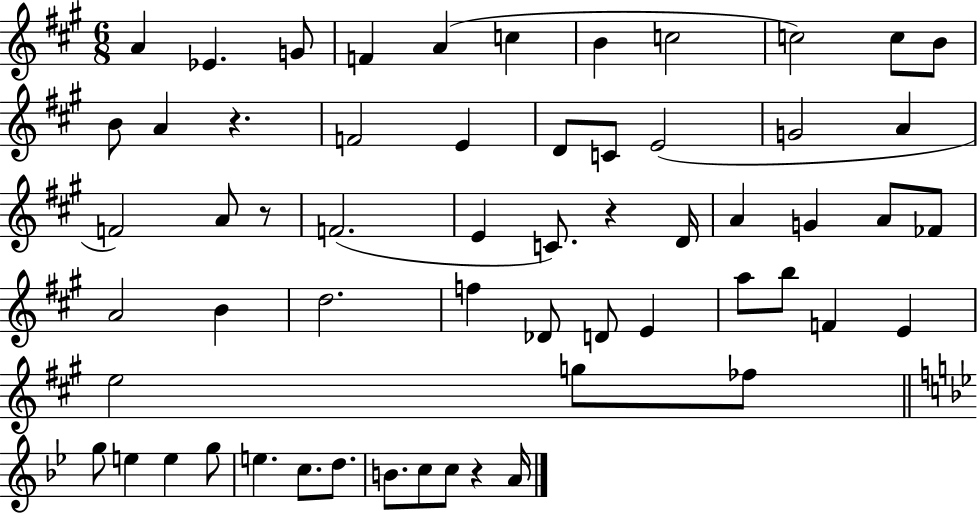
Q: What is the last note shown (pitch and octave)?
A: A4